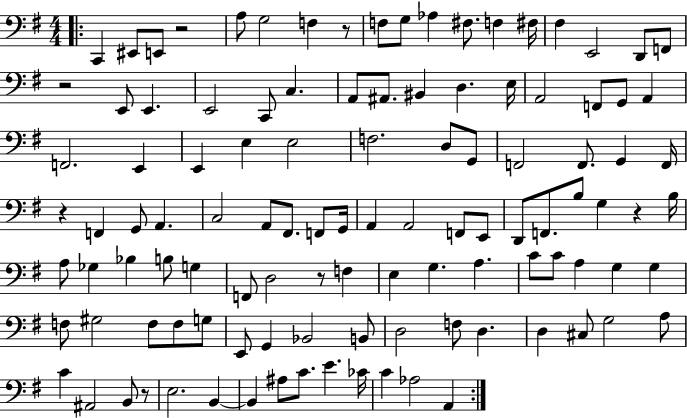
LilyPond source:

{
  \clef bass
  \numericTimeSignature
  \time 4/4
  \key g \major
  \repeat volta 2 { \bar ".|:" c,4 eis,8 e,8 r2 | a8 g2 f4 r8 | f8 g8 aes4 fis8. f4 fis16 | fis4 e,2 d,8 f,8 | \break r2 e,8 e,4. | e,2 c,8 c4. | a,8 ais,8. bis,4 d4. e16 | a,2 f,8 g,8 a,4 | \break f,2. e,4 | e,4 e4 e2 | f2. d8 g,8 | f,2 f,8. g,4 f,16 | \break r4 f,4 g,8 a,4. | c2 a,8 fis,8. f,8 g,16 | a,4 a,2 f,8 e,8 | d,8 f,8. b8 g4 r4 b16 | \break a8 ges4 bes4 b8 g4 | f,8 d2 r8 f4 | e4 g4. a4. | c'8 c'8 a4 g4 g4 | \break f8 gis2 f8 f8 g8 | e,8 g,4 bes,2 b,8 | d2 f8 d4. | d4 cis8 g2 a8 | \break c'4 ais,2 b,8 r8 | e2. b,4~ | b,4 ais8 c'8. e'4. ces'16 | c'4 aes2 a,4 | \break }
}